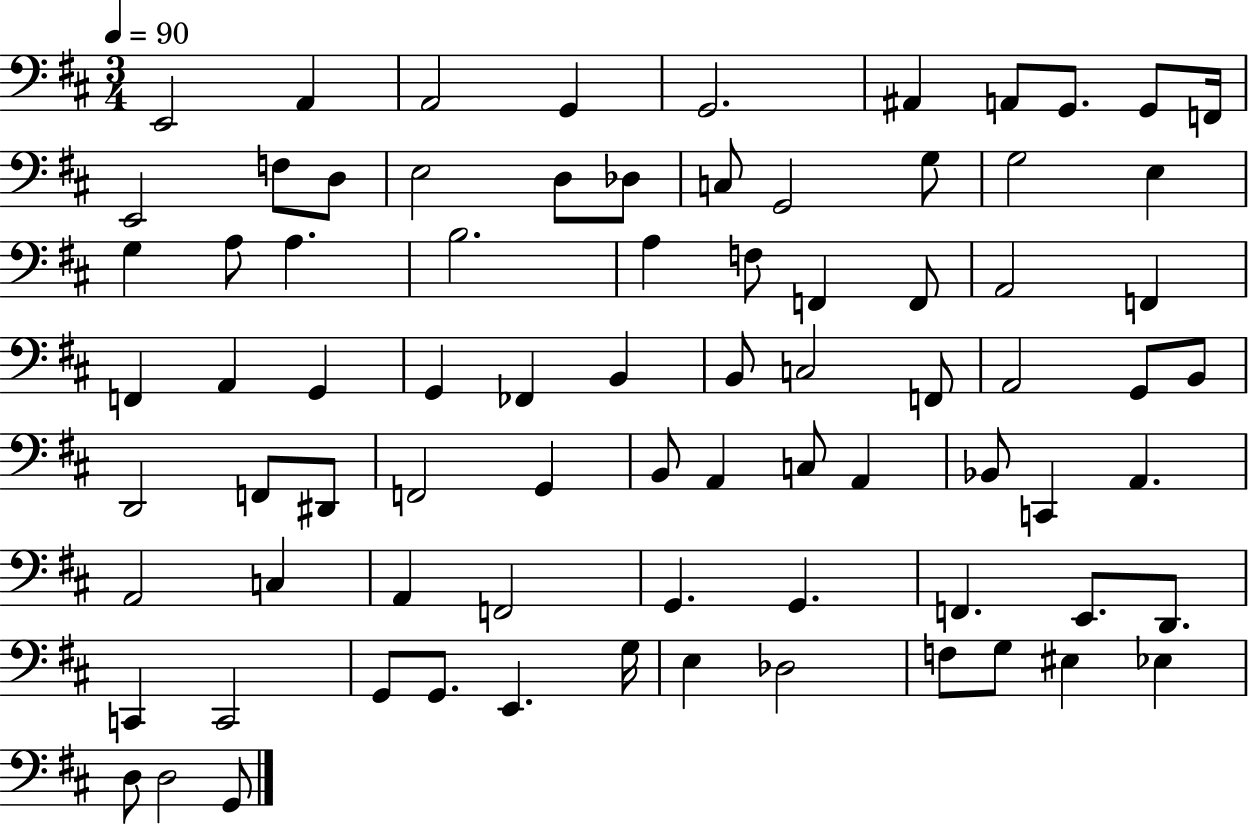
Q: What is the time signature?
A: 3/4